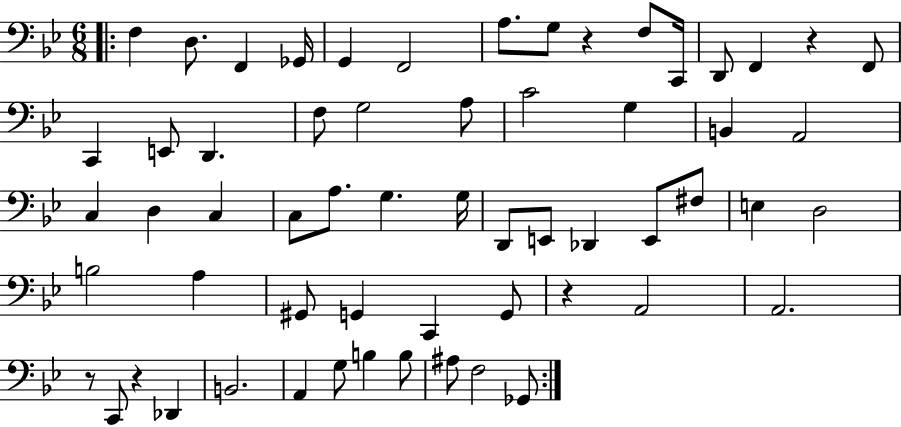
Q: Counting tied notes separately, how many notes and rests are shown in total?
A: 60